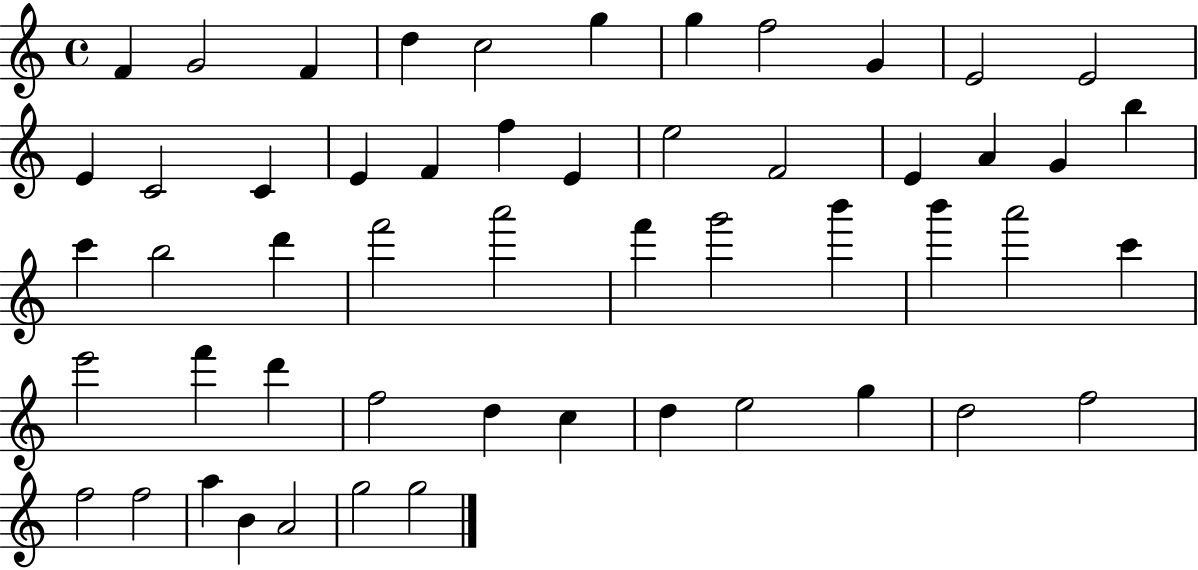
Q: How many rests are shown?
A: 0